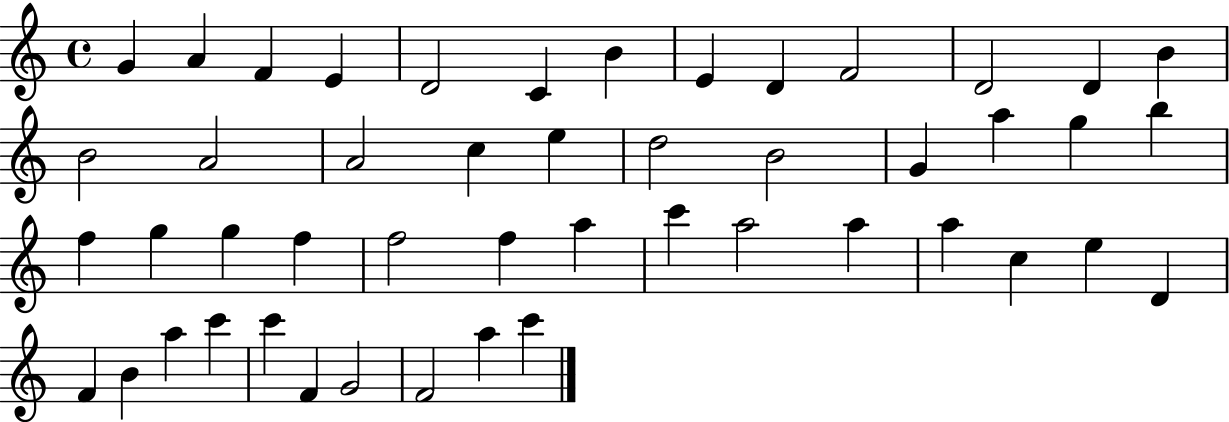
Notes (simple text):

G4/q A4/q F4/q E4/q D4/h C4/q B4/q E4/q D4/q F4/h D4/h D4/q B4/q B4/h A4/h A4/h C5/q E5/q D5/h B4/h G4/q A5/q G5/q B5/q F5/q G5/q G5/q F5/q F5/h F5/q A5/q C6/q A5/h A5/q A5/q C5/q E5/q D4/q F4/q B4/q A5/q C6/q C6/q F4/q G4/h F4/h A5/q C6/q